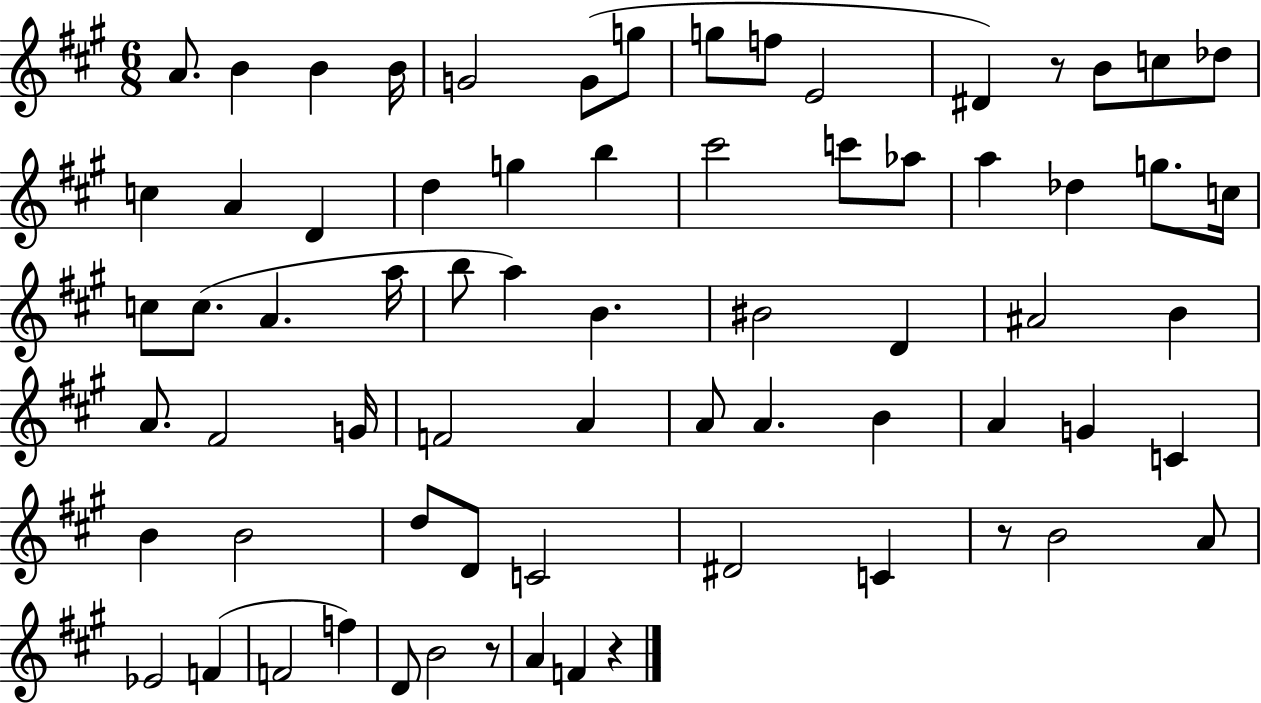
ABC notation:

X:1
T:
M:6/8
L:1/8
K:A
A3/2 B2 B2 B/2 | =G4 (=G =g | =g =f E4 | ^D2) z B =c _d |
=c2 A2 D2 | d2 =g2 b2 | c'4 =c' _a | a2 _d2 =g3/2 =c/2 |
=c (=c3/2 A3 a/2 | b a2) B3 | ^B4 D2 | ^A4 B2 |
A3/2 F4 =G/2 | =F4 A2 | A A3 B2 | A2 =G2 =C2 |
B2 B4 | d D =C4 | ^D4 =C2 | z B4 A |
_E4 (=F2 | =F4 =f2) | D B4 z | A2 =F2 z2 |]